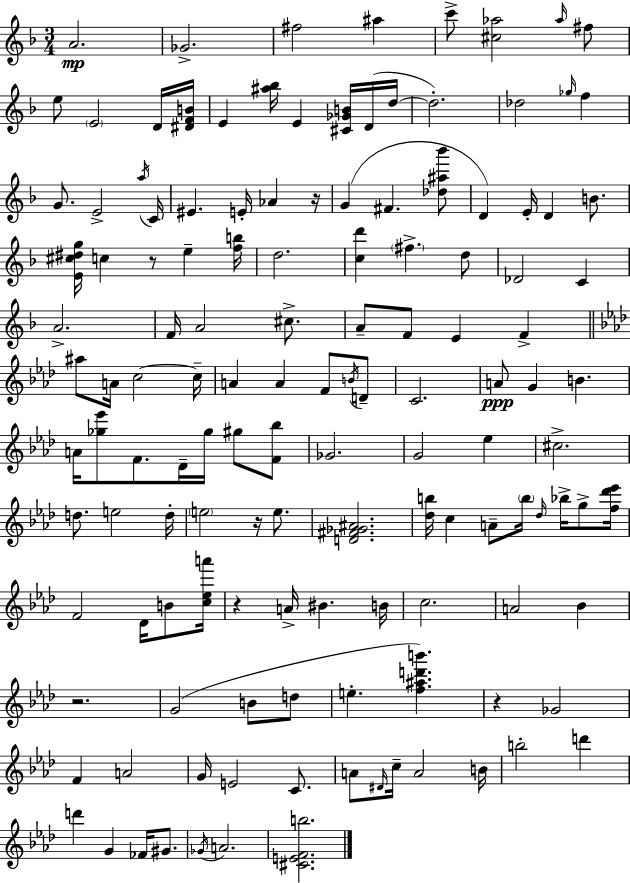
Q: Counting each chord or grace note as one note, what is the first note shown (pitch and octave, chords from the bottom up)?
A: A4